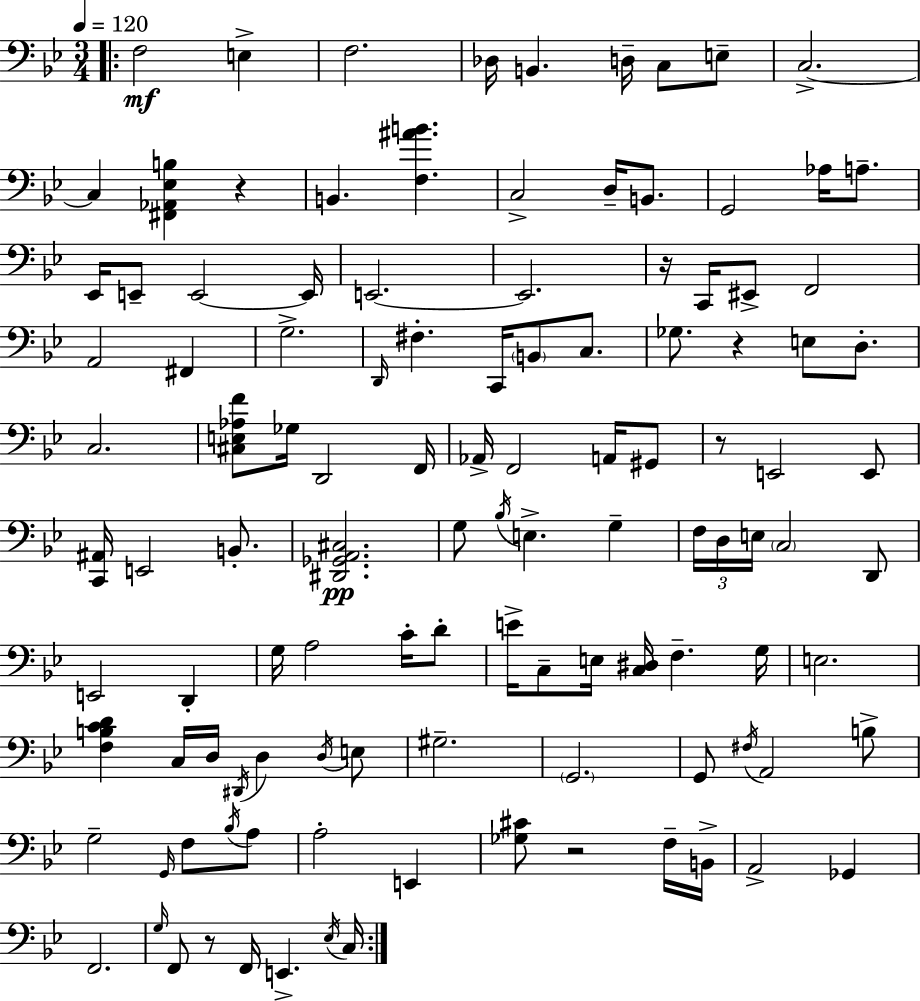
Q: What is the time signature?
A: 3/4